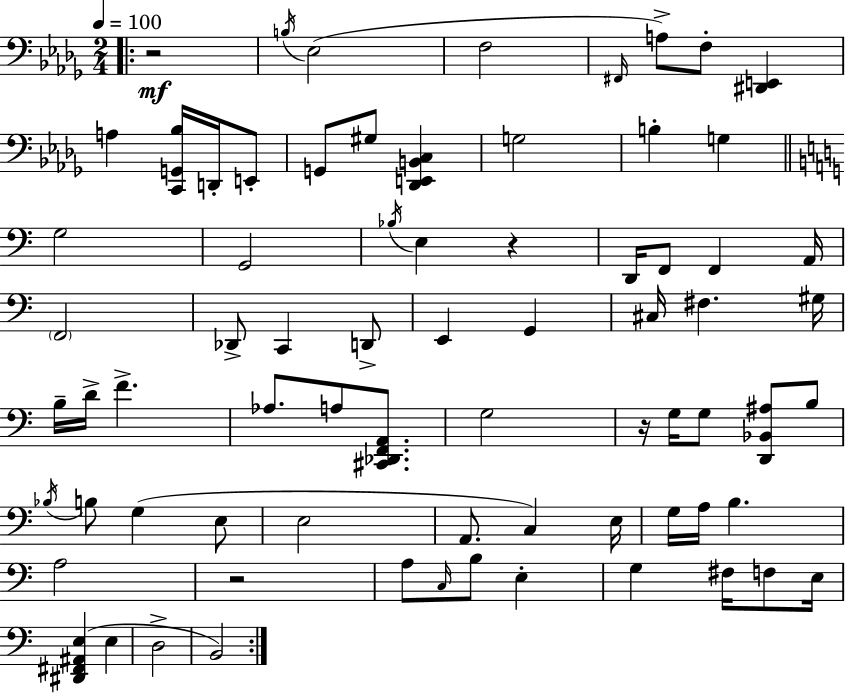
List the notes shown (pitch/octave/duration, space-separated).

R/h {B3/s} Eb3/h F3/h {F#2/s} A3/e F3/e [D#2,E2]/q A3/q [C2,G2,Bb3]/s D2/s E2/e G2/e G#3/e [Db2,E2,B2,C3]/q G3/h B3/q G3/q G3/h G2/h {Bb3/s} E3/q R/q D2/s F2/e F2/q A2/s F2/h Db2/e C2/q D2/e E2/q G2/q C#3/s F#3/q. G#3/s B3/s D4/s F4/q. Ab3/e. A3/e [C#2,Db2,F2,A2]/e. G3/h R/s G3/s G3/e [D2,Bb2,A#3]/e B3/e {Bb3/s} B3/e G3/q E3/e E3/h A2/e. C3/q E3/s G3/s A3/s B3/q. A3/h R/h A3/e {C3/s} B3/e E3/q G3/q F#3/s F3/e E3/s [D#2,F#2,A#2,E3]/q E3/q D3/h B2/h